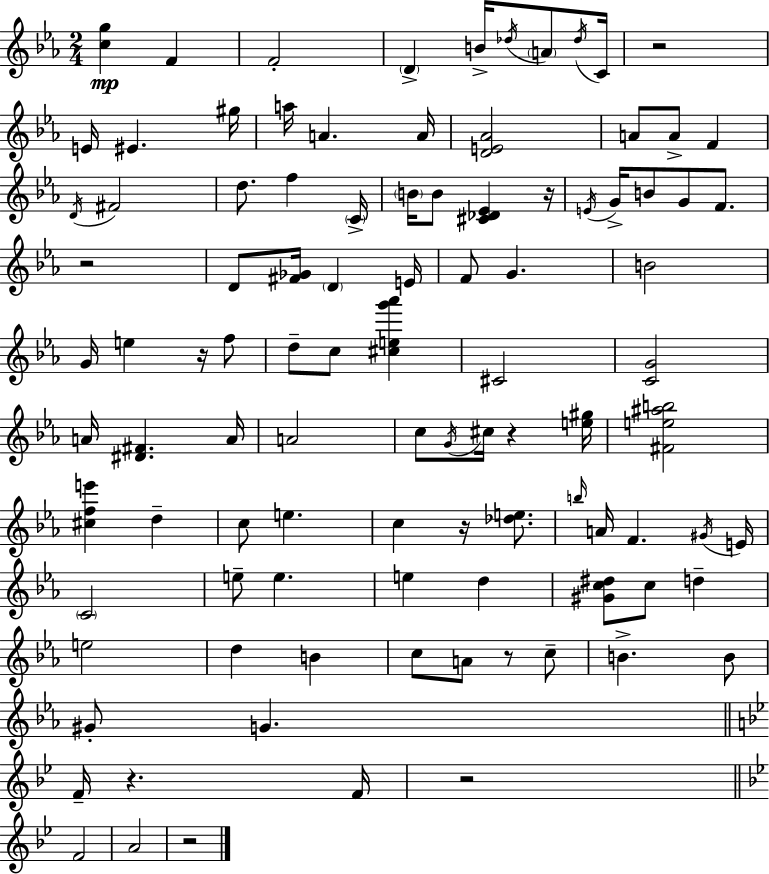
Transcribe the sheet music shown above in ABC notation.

X:1
T:
M:2/4
L:1/8
K:Eb
!mp![cg]2 F2 | .F4 | !accent!D2 !accent!=B/2 {/_d/2} =A {/_d/2} C/2 | z4 |
=E/2 ^E3 ^g/2 | =a/2 =A3 =A/2 | [D=EA]4 | =A !accent!=A F2 |
{/D/2} ^F4 | d3/2 f2 !accent!C/2 | =B/2 =B [^C_DE]2 z/2 | {/=E/2} !accent!G/2 =B G F3/2 |
z4 | D [^F_G]/2 D2 =E/2 | F G3 | =B4 |
G/2 =e2 z/2 f | !tenuto!d c [^c=eg'a']2 | ^C4 | [CG]4 |
=A/2 [^D^F]3 =A/2 | =A4 | c {/G/2} ^c/2 z2 [=e^g]/2 | [^F=e^a=b]4 |
[^cf=e']2 !tenuto!d2 | c =e3 | c2 z/2 [_d=e]3/2 | {=b/2} =A/2 F3 {/^G/2} =E/2 |
C4 | !tenuto!=e =e3 | =e2 d2 | [^Gc^d] c !tenuto!=d2 |
=e4 | d2 =B2 | c =A z !tenuto!c | !accent!=B3 =B |
.^G =G3 ||
K:Gm
!tenuto!F/2 z3 F/2 | z4 ||
K:Bb
F4 | A4 | z4 |]